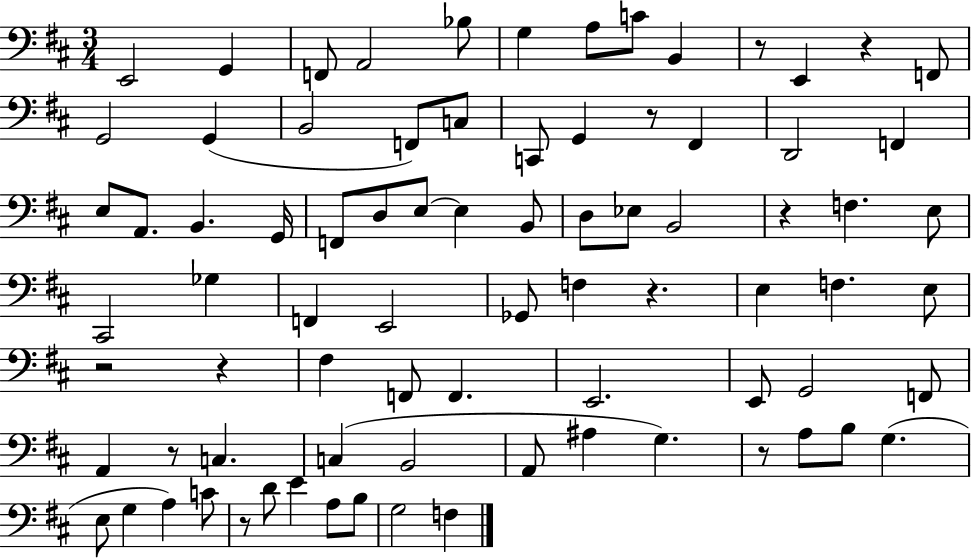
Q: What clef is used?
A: bass